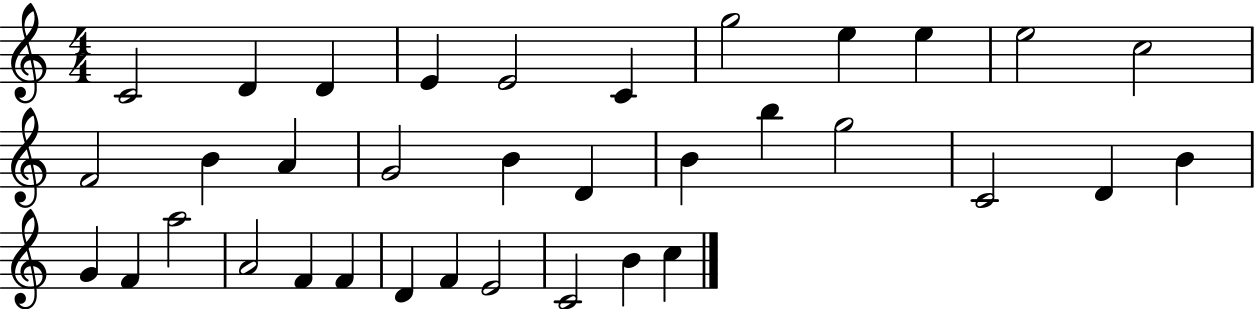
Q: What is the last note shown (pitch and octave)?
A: C5